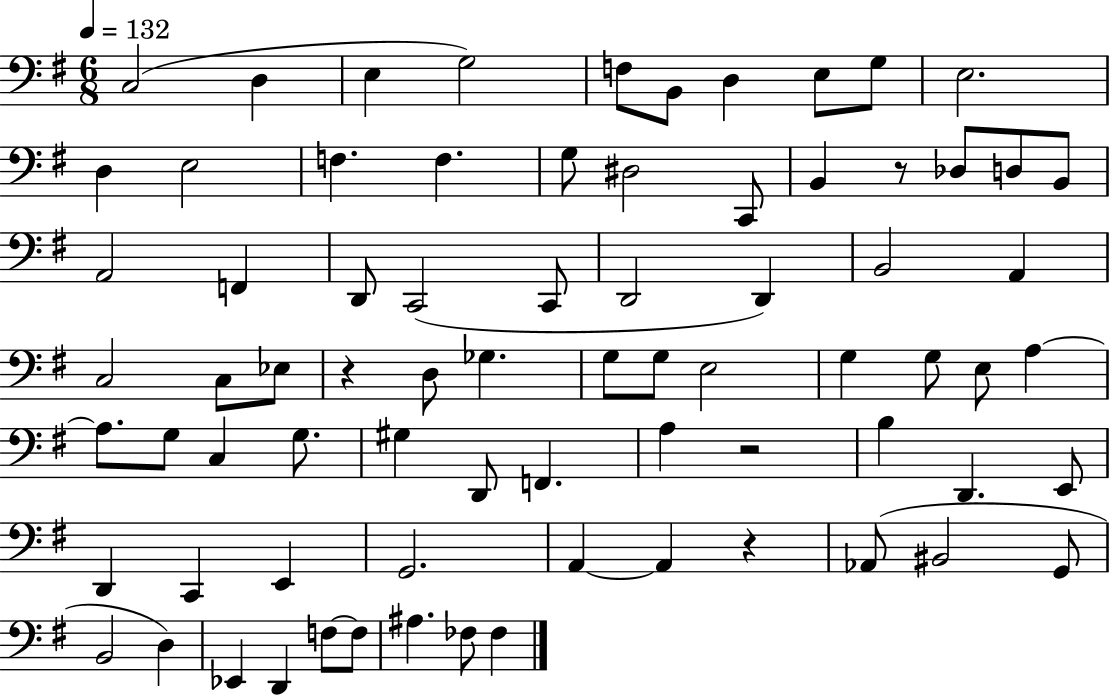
{
  \clef bass
  \numericTimeSignature
  \time 6/8
  \key g \major
  \tempo 4 = 132
  c2( d4 | e4 g2) | f8 b,8 d4 e8 g8 | e2. | \break d4 e2 | f4. f4. | g8 dis2 c,8 | b,4 r8 des8 d8 b,8 | \break a,2 f,4 | d,8 c,2( c,8 | d,2 d,4) | b,2 a,4 | \break c2 c8 ees8 | r4 d8 ges4. | g8 g8 e2 | g4 g8 e8 a4~ | \break a8. g8 c4 g8. | gis4 d,8 f,4. | a4 r2 | b4 d,4. e,8 | \break d,4 c,4 e,4 | g,2. | a,4~ a,4 r4 | aes,8( bis,2 g,8 | \break b,2 d4) | ees,4 d,4 f8~ f8 | ais4. fes8 fes4 | \bar "|."
}